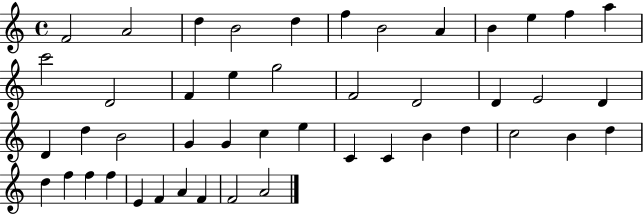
F4/h A4/h D5/q B4/h D5/q F5/q B4/h A4/q B4/q E5/q F5/q A5/q C6/h D4/h F4/q E5/q G5/h F4/h D4/h D4/q E4/h D4/q D4/q D5/q B4/h G4/q G4/q C5/q E5/q C4/q C4/q B4/q D5/q C5/h B4/q D5/q D5/q F5/q F5/q F5/q E4/q F4/q A4/q F4/q F4/h A4/h